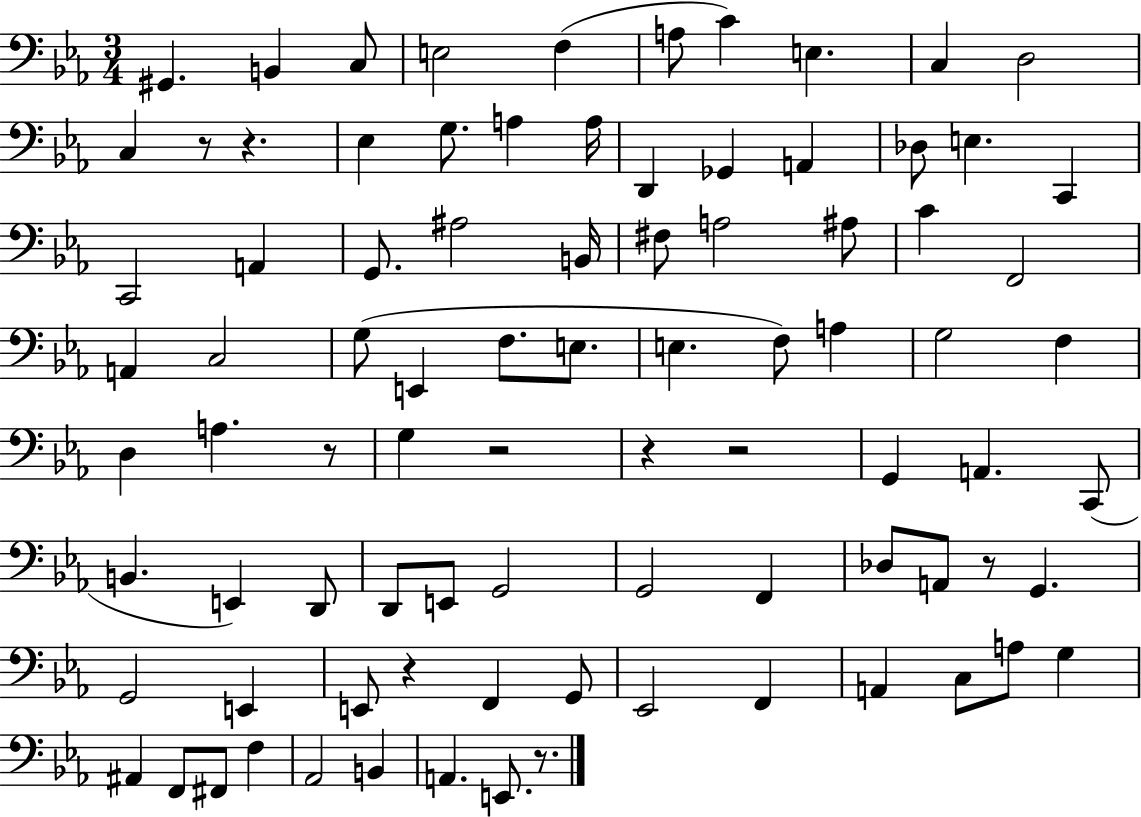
X:1
T:
M:3/4
L:1/8
K:Eb clef=bass
^G,,3 =B,,2 C, | =E,4 (F,2 | =A, C2) =E,3 | C,2 D,4 |
C,2 z z3 | E,2 G,3/2 =A,2 =A,/2 | D,,2 _G,,2 =A,,2 | _D, =E,3 C,,2 |
C,,4 =A,,2 | G,,3/2 ^A,4 =B,,/2 | ^F, =A,4 ^A, | C2 F,,4 |
=A,,2 C,4 | (G, =E,,2 F,3/2 =E,3/2 | =E,3 F,) =A,2 | G,4 F,2 |
D,2 =A,3 z | G,2 z4 | z2 z4 | G,,2 =A,,3 (C,, |
=B,,3 =E,,2) D,, | D,, =E,, G,,4 | G,,4 F,,2 | _D, =A,, z G,,3 |
G,,4 =E,,2 | =E,, z2 F,,2 G,, | E,,4 F,,2 | =A,,2 C, =A, G,2 |
^A,,2 F,, ^F,, =F,2 | A,,4 =B,,2 | =A,,3 =E,,3/2 z3/2 |]